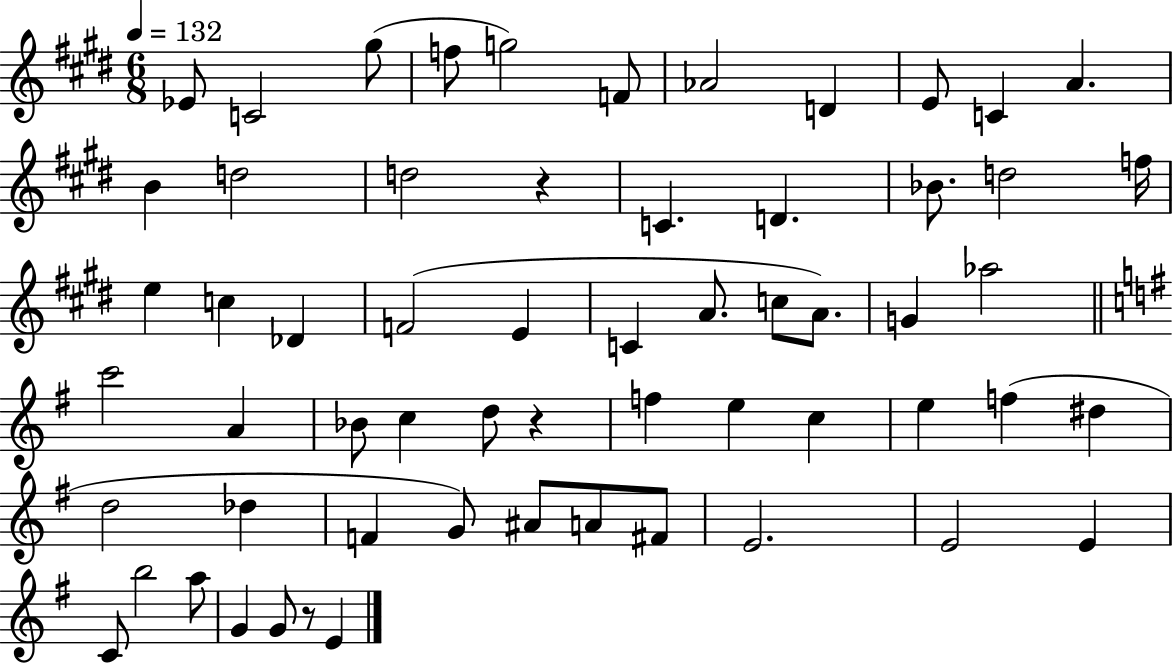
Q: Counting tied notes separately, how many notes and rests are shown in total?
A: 60